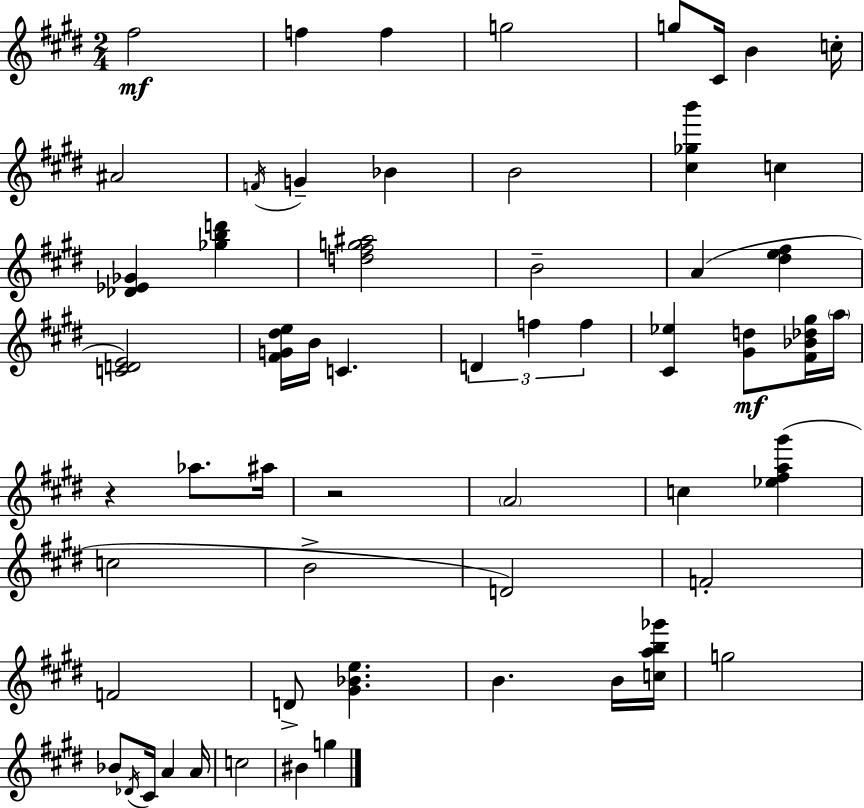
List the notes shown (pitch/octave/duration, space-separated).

F#5/h F5/q F5/q G5/h G5/e C#4/s B4/q C5/s A#4/h {F4/s} G4/q Bb4/q B4/h [C#5,Gb5,B6]/q C5/q [Db4,Eb4,Gb4]/q [Gb5,B5,D6]/q [D5,F#5,G5,A#5]/h B4/h A4/q [D#5,E5,F#5]/q [C4,D4,E4]/h [F#4,G4,D#5,E5]/s B4/s C4/q. 3(D4/q F5/q F5/q) [C#4,Eb5]/q [G#4,D5]/e [F#4,Bb4,Db5,G#5]/s A5/s R/q Ab5/e. A#5/s R/h A4/h C5/q [Eb5,F#5,A5,G#6]/q C5/h B4/h D4/h F4/h F4/h D4/e [G#4,Bb4,E5]/q. B4/q. B4/s [C5,A5,B5,Gb6]/s G5/h Bb4/e {Db4/s} C#4/s A4/q A4/s C5/h B#4/q G5/q